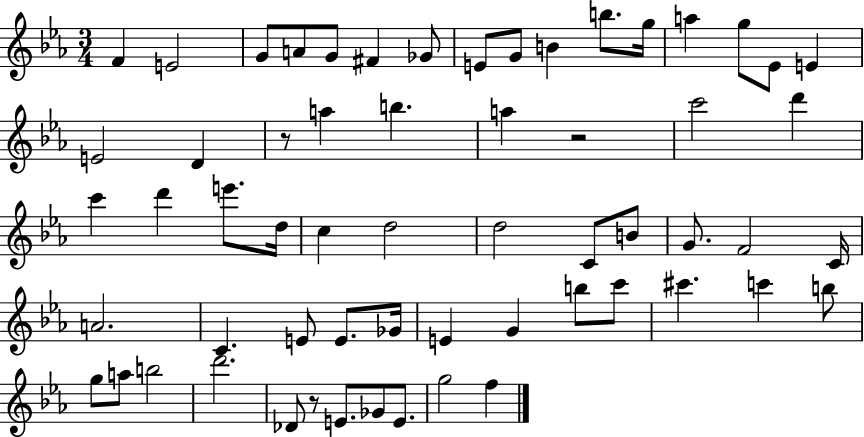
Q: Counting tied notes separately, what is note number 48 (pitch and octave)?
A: G5